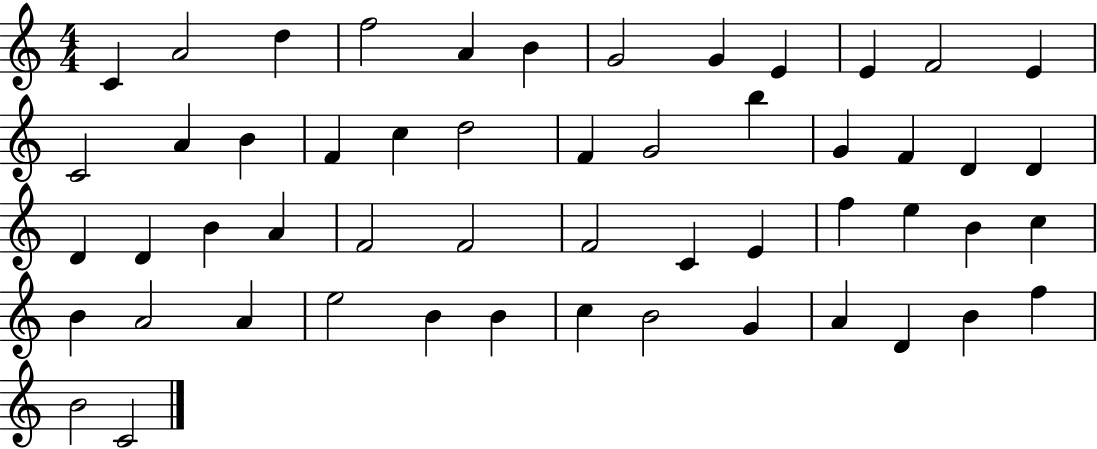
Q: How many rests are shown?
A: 0